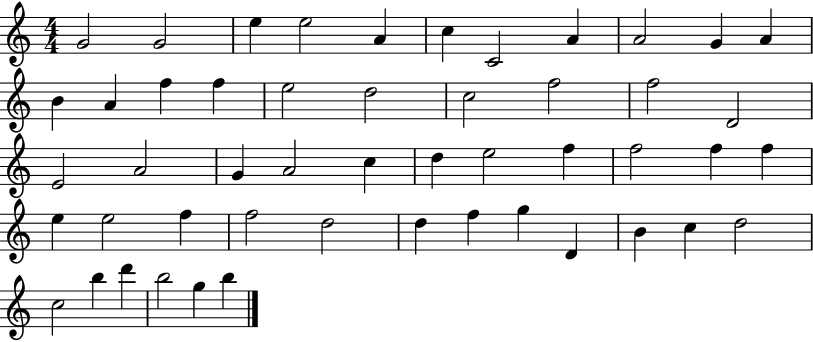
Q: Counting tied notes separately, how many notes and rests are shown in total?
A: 50